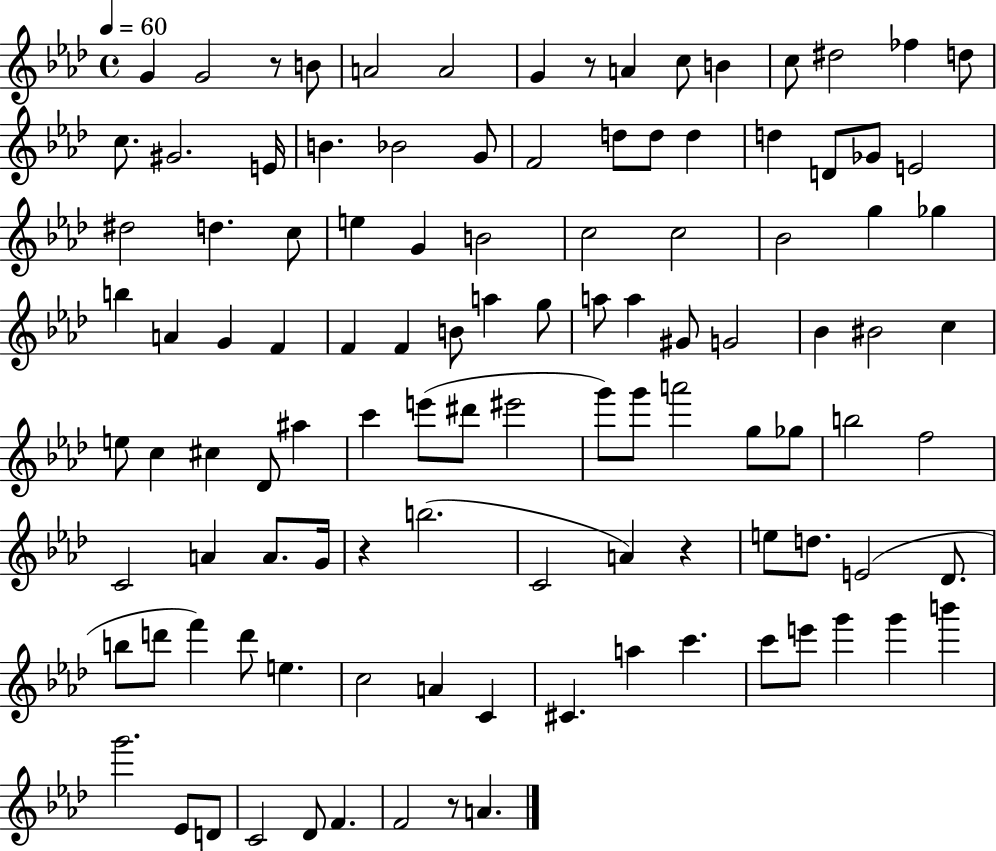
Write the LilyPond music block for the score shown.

{
  \clef treble
  \time 4/4
  \defaultTimeSignature
  \key aes \major
  \tempo 4 = 60
  g'4 g'2 r8 b'8 | a'2 a'2 | g'4 r8 a'4 c''8 b'4 | c''8 dis''2 fes''4 d''8 | \break c''8. gis'2. e'16 | b'4. bes'2 g'8 | f'2 d''8 d''8 d''4 | d''4 d'8 ges'8 e'2 | \break dis''2 d''4. c''8 | e''4 g'4 b'2 | c''2 c''2 | bes'2 g''4 ges''4 | \break b''4 a'4 g'4 f'4 | f'4 f'4 b'8 a''4 g''8 | a''8 a''4 gis'8 g'2 | bes'4 bis'2 c''4 | \break e''8 c''4 cis''4 des'8 ais''4 | c'''4 e'''8( dis'''8 eis'''2 | g'''8) g'''8 a'''2 g''8 ges''8 | b''2 f''2 | \break c'2 a'4 a'8. g'16 | r4 b''2.( | c'2 a'4) r4 | e''8 d''8. e'2( des'8. | \break b''8 d'''8 f'''4) d'''8 e''4. | c''2 a'4 c'4 | cis'4. a''4 c'''4. | c'''8 e'''8 g'''4 g'''4 b'''4 | \break g'''2. ees'8 d'8 | c'2 des'8 f'4. | f'2 r8 a'4. | \bar "|."
}